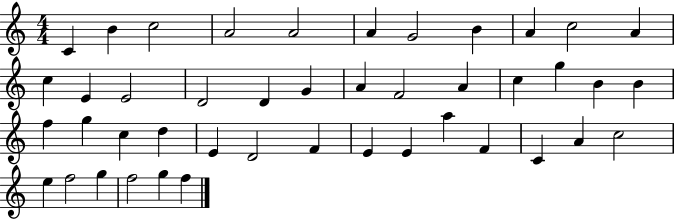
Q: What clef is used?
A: treble